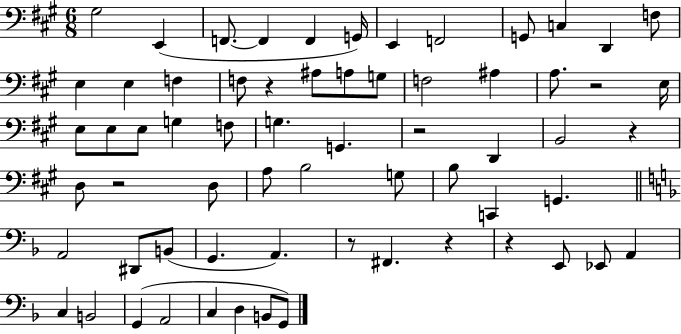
{
  \clef bass
  \numericTimeSignature
  \time 6/8
  \key a \major
  gis2 e,4( | f,8.~ f,4 f,4 g,16) | e,4 f,2 | g,8 c4 d,4 f8 | \break e4 e4 f4 | f8 r4 ais8 a8 g8 | f2 ais4 | a8. r2 e16 | \break e8 e8 e8 g4 f8 | g4. g,4. | r2 d,4 | b,2 r4 | \break d8 r2 d8 | a8 b2 g8 | b8 c,4 g,4. | \bar "||" \break \key d \minor a,2 dis,8 b,8( | g,4. a,4.) | r8 fis,4. r4 | r4 e,8 ees,8 a,4 | \break c4 b,2 | g,4( a,2 | c4 d4 b,8 g,8) | \bar "|."
}